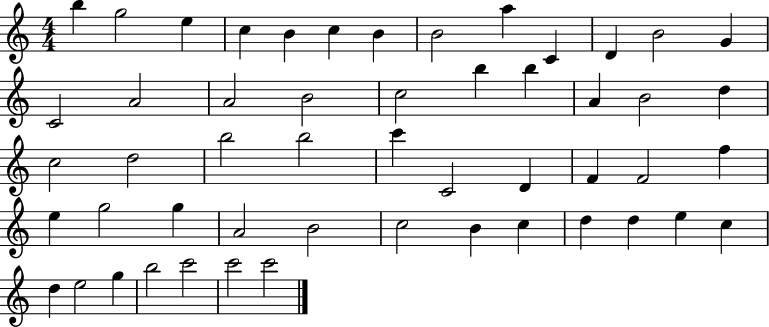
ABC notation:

X:1
T:
M:4/4
L:1/8
K:C
b2 g4 e2 | c2 B2 c2 B2 | B4 a2 C2 | D2 B4 G2 |
C4 A4 | A4 B4 | c4 b2 b2 | A2 B4 d2 |
c4 d4 | b4 b4 | c'2 C4 D2 | F2 F4 f2 |
e2 g4 g2 | A4 B4 | c4 B2 c2 | d2 d2 e2 c2 |
d2 e4 g2 | b4 c'4 | c'4 c'4 |]